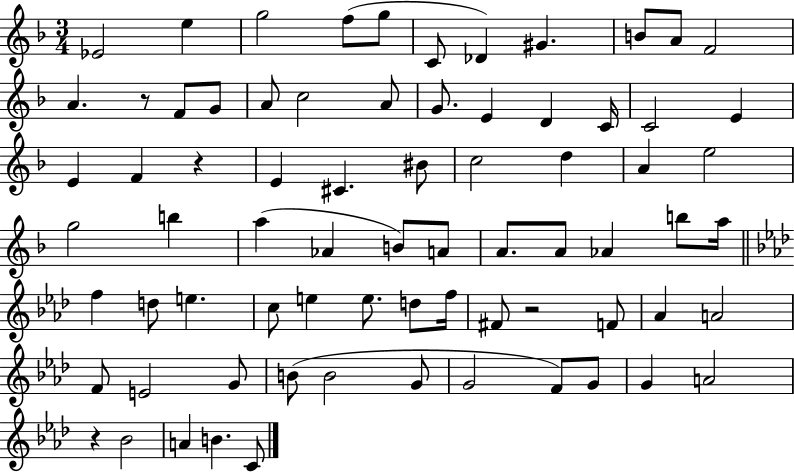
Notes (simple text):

Eb4/h E5/q G5/h F5/e G5/e C4/e Db4/q G#4/q. B4/e A4/e F4/h A4/q. R/e F4/e G4/e A4/e C5/h A4/e G4/e. E4/q D4/q C4/s C4/h E4/q E4/q F4/q R/q E4/q C#4/q. B#4/e C5/h D5/q A4/q E5/h G5/h B5/q A5/q Ab4/q B4/e A4/e A4/e. A4/e Ab4/q B5/e A5/s F5/q D5/e E5/q. C5/e E5/q E5/e. D5/e F5/s F#4/e R/h F4/e Ab4/q A4/h F4/e E4/h G4/e B4/e B4/h G4/e G4/h F4/e G4/e G4/q A4/h R/q Bb4/h A4/q B4/q. C4/e